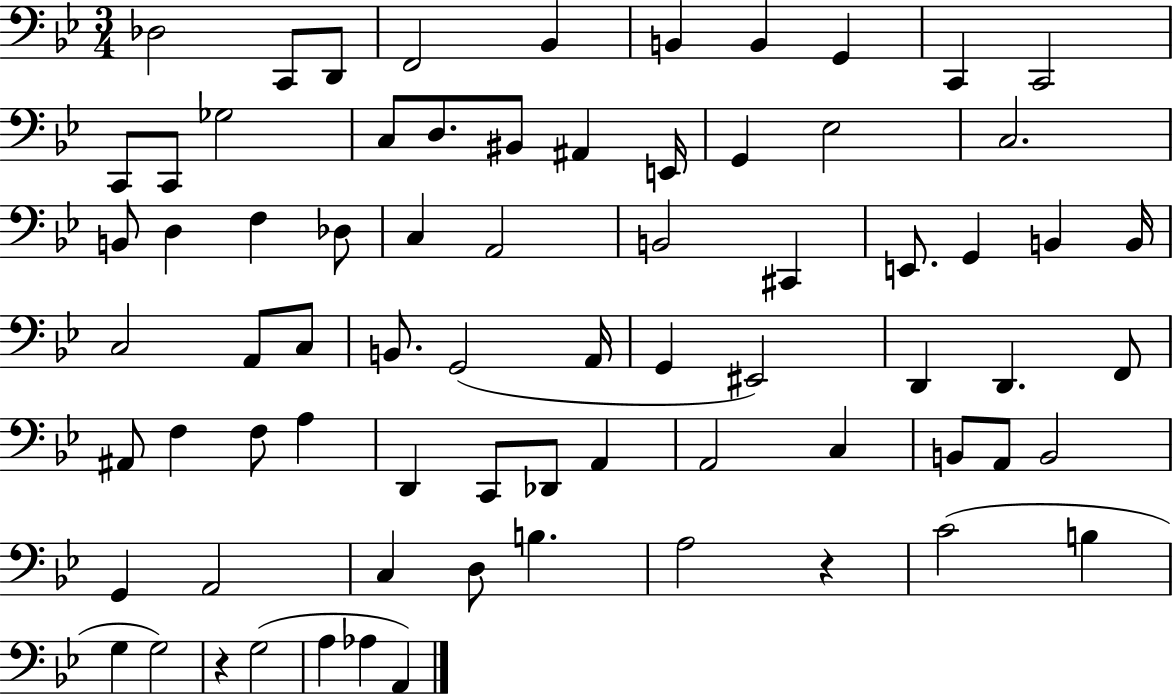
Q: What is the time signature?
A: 3/4